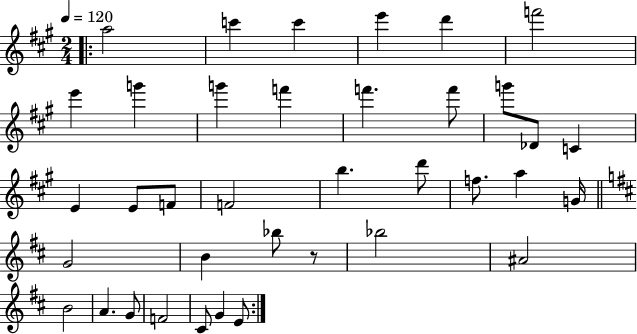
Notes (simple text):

A5/h C6/q C6/q E6/q D6/q F6/h E6/q G6/q G6/q F6/q F6/q. F6/e G6/e Db4/e C4/q E4/q E4/e F4/e F4/h B5/q. D6/e F5/e. A5/q G4/s G4/h B4/q Bb5/e R/e Bb5/h A#4/h B4/h A4/q. G4/e F4/h C#4/e G4/q E4/e